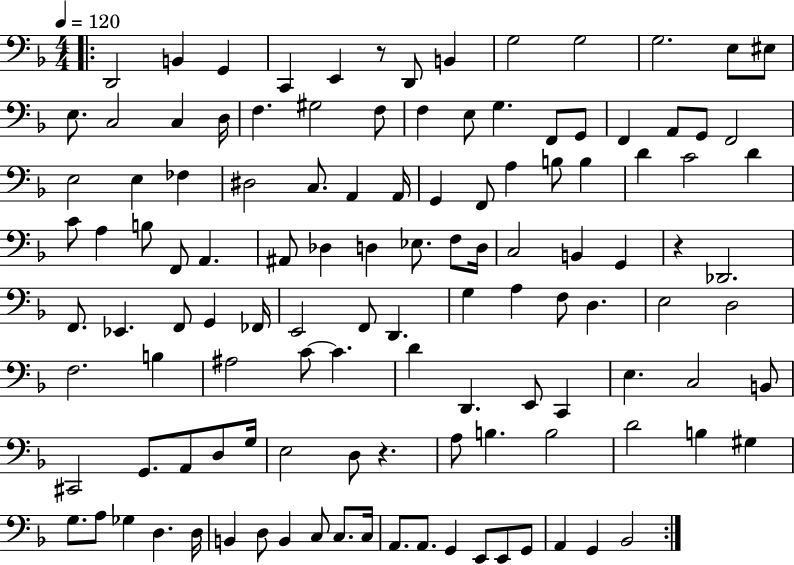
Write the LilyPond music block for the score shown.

{
  \clef bass
  \numericTimeSignature
  \time 4/4
  \key f \major
  \tempo 4 = 120
  \repeat volta 2 { \bar ".|:" d,2 b,4 g,4 | c,4 e,4 r8 d,8 b,4 | g2 g2 | g2. e8 eis8 | \break e8. c2 c4 d16 | f4. gis2 f8 | f4 e8 g4. f,8 g,8 | f,4 a,8 g,8 f,2 | \break e2 e4 fes4 | dis2 c8. a,4 a,16 | g,4 f,8 a4 b8 b4 | d'4 c'2 d'4 | \break c'8 a4 b8 f,8 a,4. | ais,8 des4 d4 ees8. f8 d16 | c2 b,4 g,4 | r4 des,2. | \break f,8. ees,4. f,8 g,4 fes,16 | e,2 f,8 d,4. | g4 a4 f8 d4. | e2 d2 | \break f2. b4 | ais2 c'8~ c'4. | d'4 d,4. e,8 c,4 | e4. c2 b,8 | \break cis,2 g,8. a,8 d8 g16 | e2 d8 r4. | a8 b4. b2 | d'2 b4 gis4 | \break g8. a8 ges4 d4. d16 | b,4 d8 b,4 c8 c8. c16 | a,8. a,8. g,4 e,8 e,8 g,8 | a,4 g,4 bes,2 | \break }
}